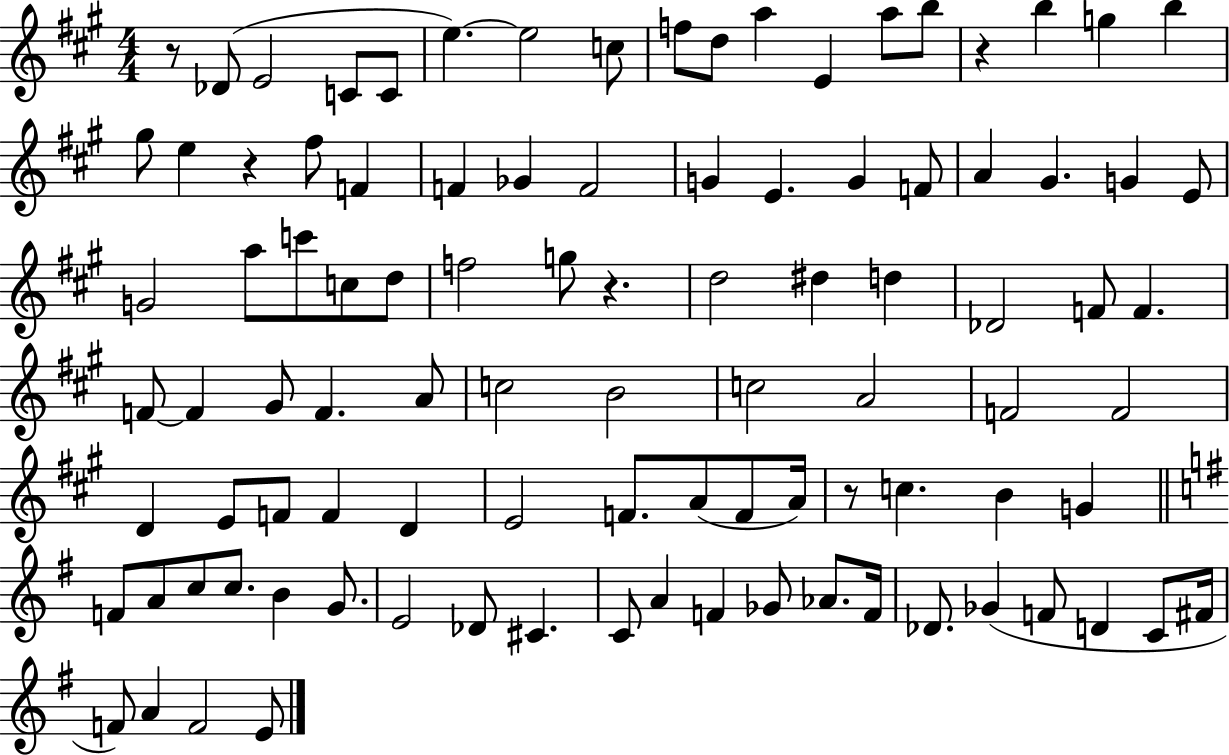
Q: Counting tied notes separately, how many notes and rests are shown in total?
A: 98